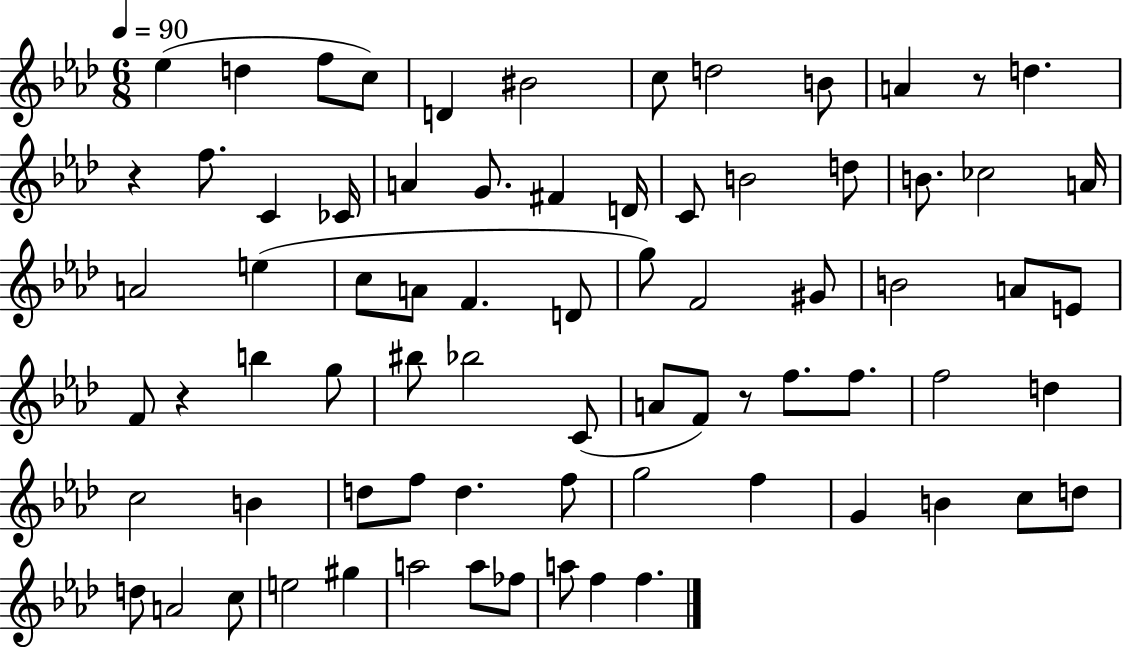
X:1
T:
M:6/8
L:1/8
Q:1/4=90
K:Ab
(e2 =d2 f c) | =D2 ^B4 | c =d4 =B | =A2 z =d3 |
z2 f3/2 C2 _C/2 | =A2 G3/2 ^F2 =D/2 | C =B4 =d | =B3/2 _c4 =A/2 |
=A4 (=e2 | c =A F3 =D | g) F4 ^G | =B4 =A =E |
F z2 =b2 g | ^b _b4 (C | =A F) z f3/2 f3/2 | f4 =d2 |
c4 =B2 | =d f =d3 f | g4 f2 | G2 =B2 c =d |
=d =A4 c | =e4 ^g2 | =a4 =a _f | =a f2 f3 |]